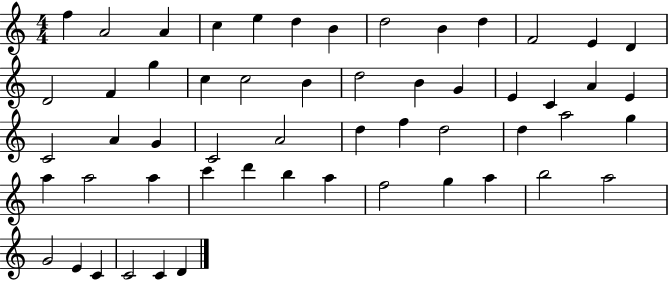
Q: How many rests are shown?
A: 0